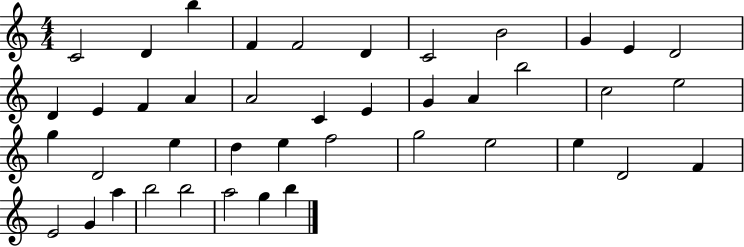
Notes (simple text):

C4/h D4/q B5/q F4/q F4/h D4/q C4/h B4/h G4/q E4/q D4/h D4/q E4/q F4/q A4/q A4/h C4/q E4/q G4/q A4/q B5/h C5/h E5/h G5/q D4/h E5/q D5/q E5/q F5/h G5/h E5/h E5/q D4/h F4/q E4/h G4/q A5/q B5/h B5/h A5/h G5/q B5/q